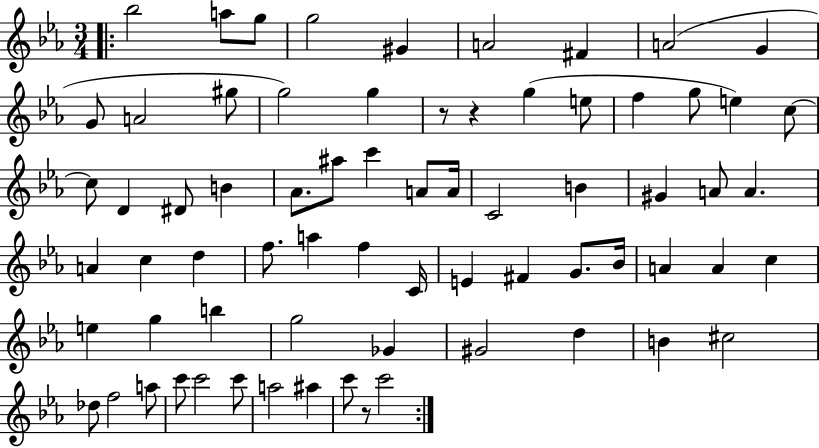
X:1
T:
M:3/4
L:1/8
K:Eb
|: b4 =a g | g4 ^G2 | =A4 ^F2 | (=A4 G2 |
G =A4 ^g | g4) g2 | z z2 (g2 =e | f2 g =e2) c- |
c D2 ^D =B2 | A3/2 ^a c'2 =A =A/2 | C4 =B2 | ^G2 =A =A3 |
=A2 c2 d2 | f3/2 =a2 f2 C/2 | =E2 ^F2 G3/2 B/2 | =A2 =A2 c2 |
=e2 g2 =b2 | g4 _G2 | ^G4 d2 | =B2 ^c4 |
_d f4 =a | c' c'4 c' | =a4 ^a2 | c' z c'4 :|